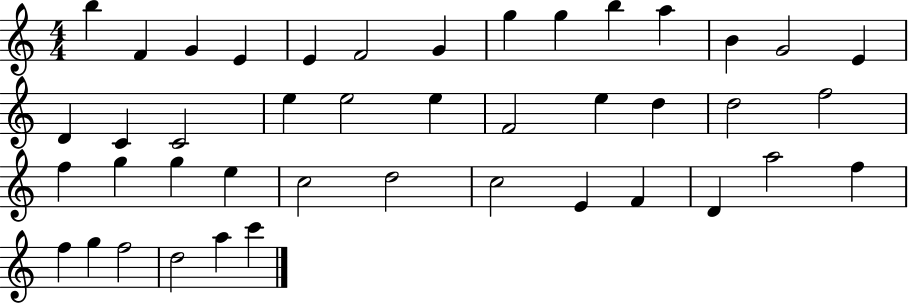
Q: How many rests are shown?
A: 0